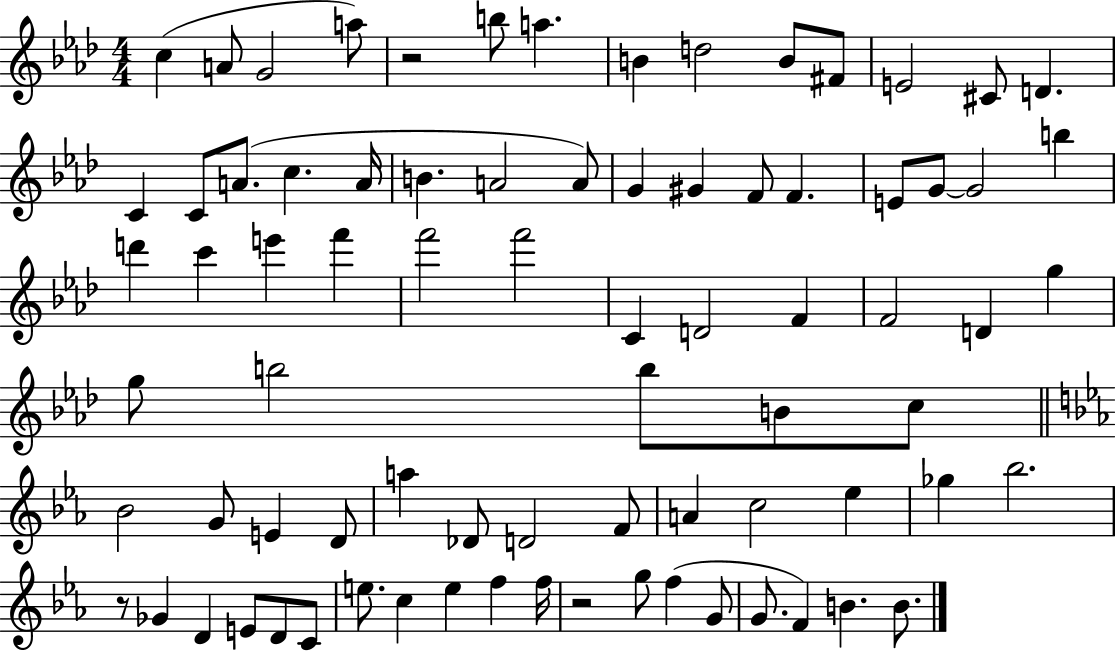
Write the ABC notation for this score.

X:1
T:
M:4/4
L:1/8
K:Ab
(c2 =A G4 =a) | z4 =b =a3 | =B2 =d4 =B ^F | =E4 ^C =D3 |
C2 C (=A3/2 c3 =A/2 | =B3 =A4 =A) | G2 ^G2 F F3 | =E G- G4 =b2 |
=d'2 c'2 =e'2 f'2 | f'4 f'4 | C2 =D4 F2 | F4 =D2 g2 |
g =b4 =b =B c ||
K:Eb
B4 G =E2 D | =a2 _D =D4 F | =A2 c4 e2 | _g2 b6 |
z _G2 D2 =E D C | =e3/2 c2 =e2 f2 f/2 | z4 g (f2 G | G3/2 F2) =B3 =B3/2 |]